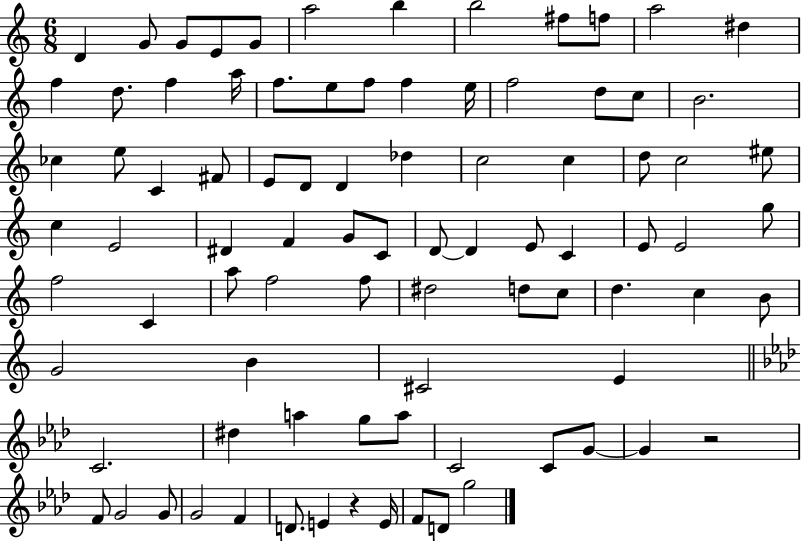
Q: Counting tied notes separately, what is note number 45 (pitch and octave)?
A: D4